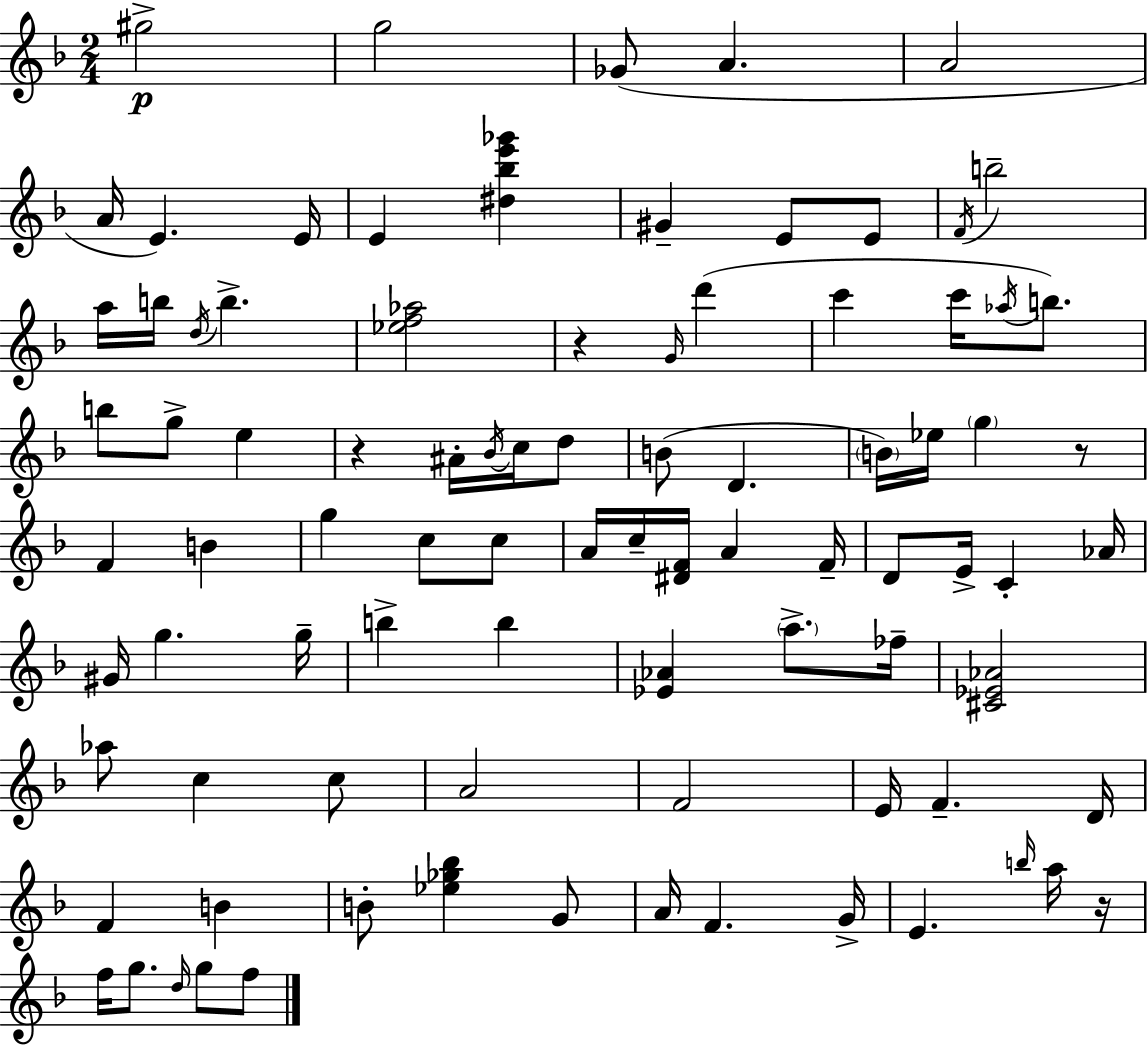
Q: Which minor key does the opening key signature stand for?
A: D minor